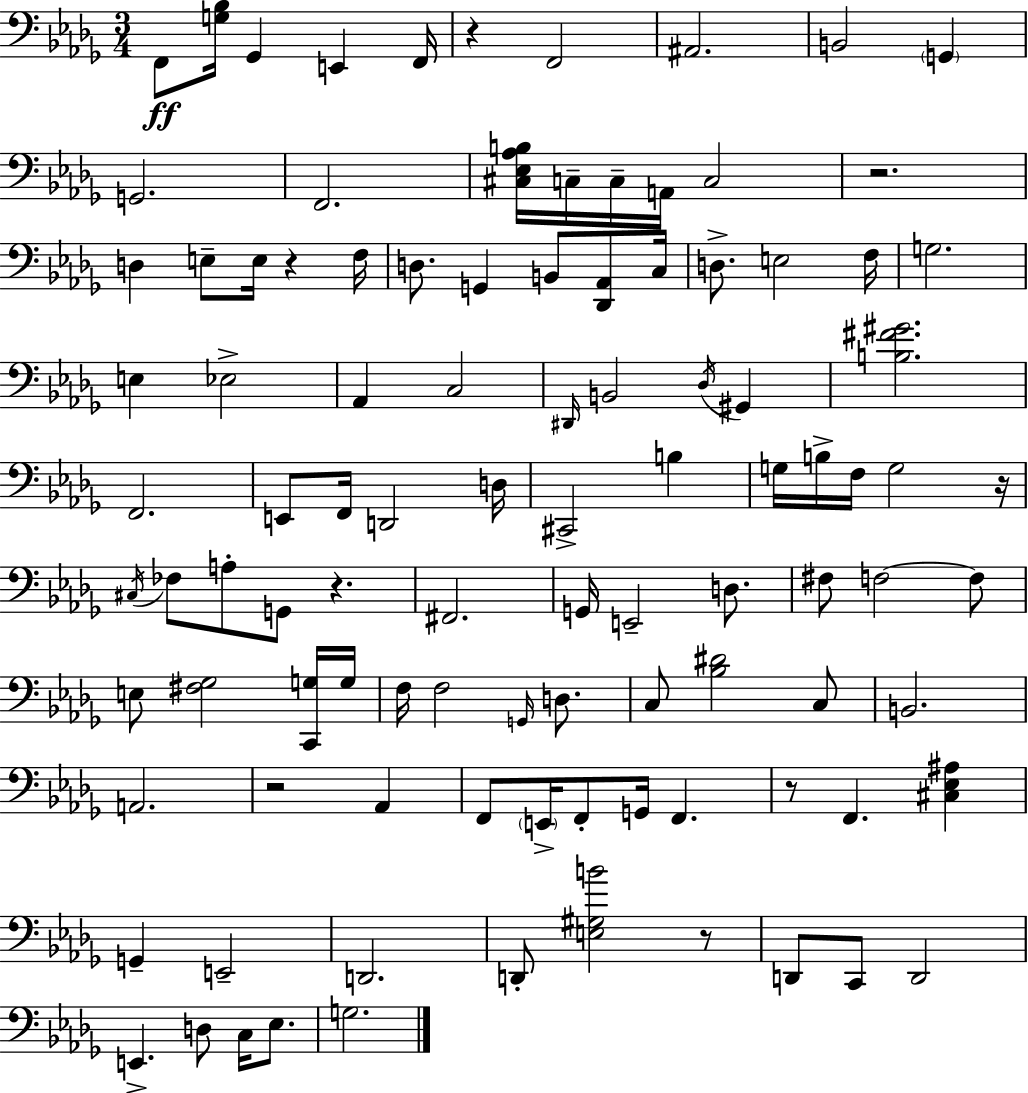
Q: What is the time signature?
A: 3/4